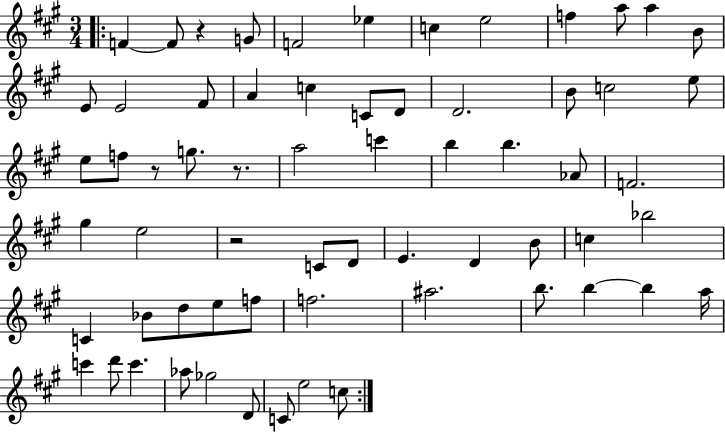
F4/q F4/e R/q G4/e F4/h Eb5/q C5/q E5/h F5/q A5/e A5/q B4/e E4/e E4/h F#4/e A4/q C5/q C4/e D4/e D4/h. B4/e C5/h E5/e E5/e F5/e R/e G5/e. R/e. A5/h C6/q B5/q B5/q. Ab4/e F4/h. G#5/q E5/h R/h C4/e D4/e E4/q. D4/q B4/e C5/q Bb5/h C4/q Bb4/e D5/e E5/e F5/e F5/h. A#5/h. B5/e. B5/q B5/q A5/s C6/q D6/e C6/q. Ab5/e Gb5/h D4/e C4/e E5/h C5/e